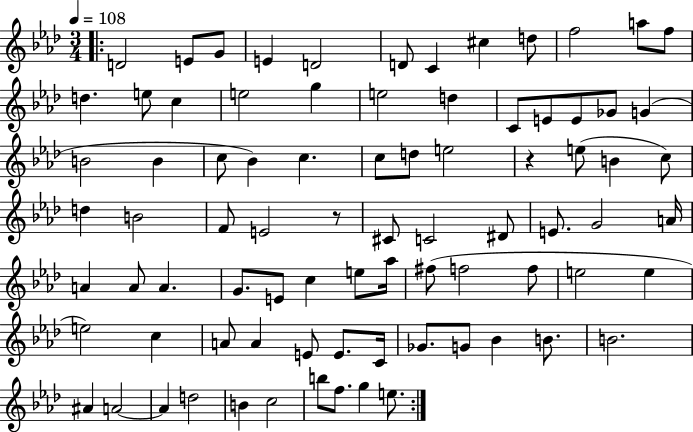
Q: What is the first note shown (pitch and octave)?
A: D4